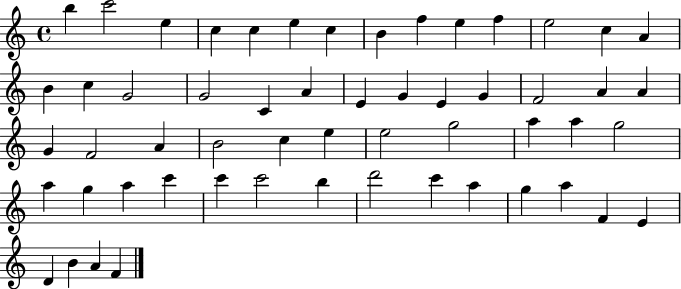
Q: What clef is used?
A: treble